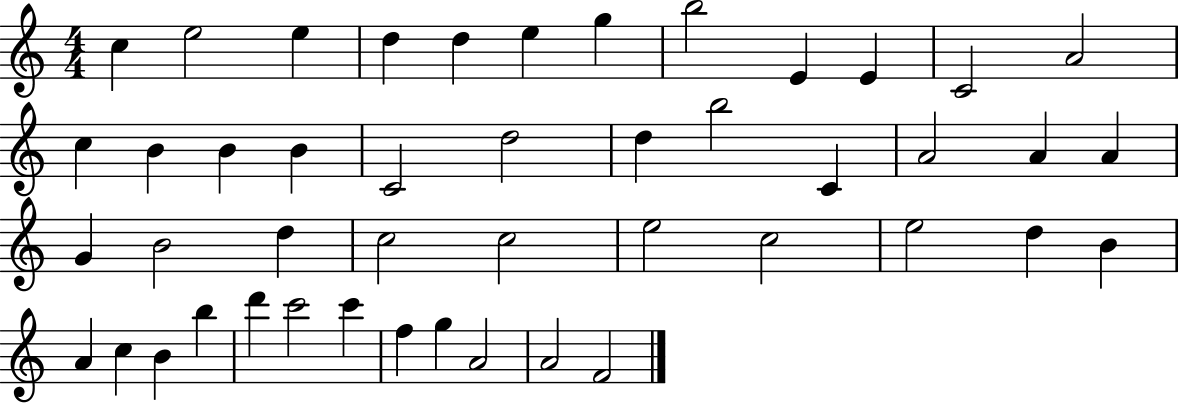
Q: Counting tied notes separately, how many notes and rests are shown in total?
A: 46